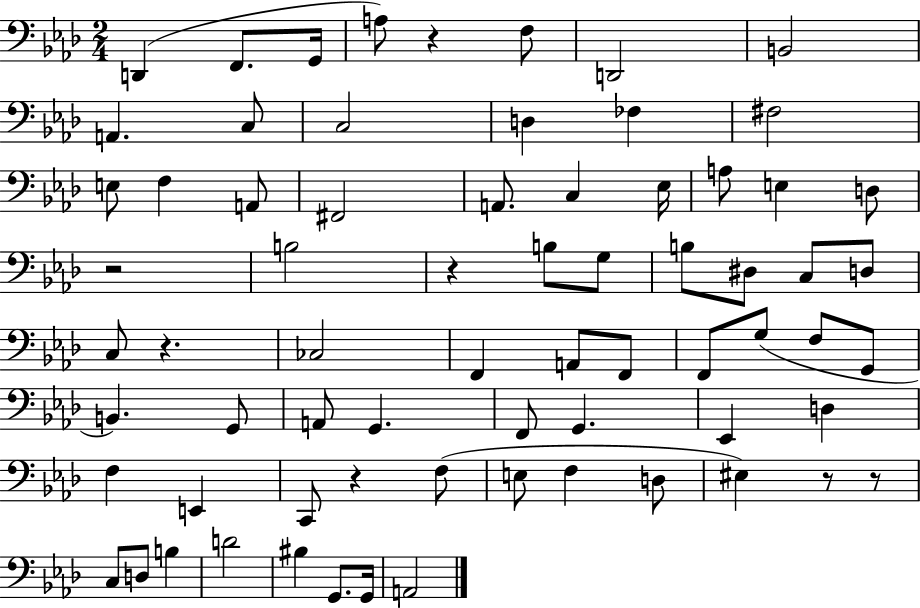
D2/q F2/e. G2/s A3/e R/q F3/e D2/h B2/h A2/q. C3/e C3/h D3/q Fb3/q F#3/h E3/e F3/q A2/e F#2/h A2/e. C3/q Eb3/s A3/e E3/q D3/e R/h B3/h R/q B3/e G3/e B3/e D#3/e C3/e D3/e C3/e R/q. Cb3/h F2/q A2/e F2/e F2/e G3/e F3/e G2/e B2/q. G2/e A2/e G2/q. F2/e G2/q. Eb2/q D3/q F3/q E2/q C2/e R/q F3/e E3/e F3/q D3/e E#3/q R/e R/e C3/e D3/e B3/q D4/h B#3/q G2/e. G2/s A2/h